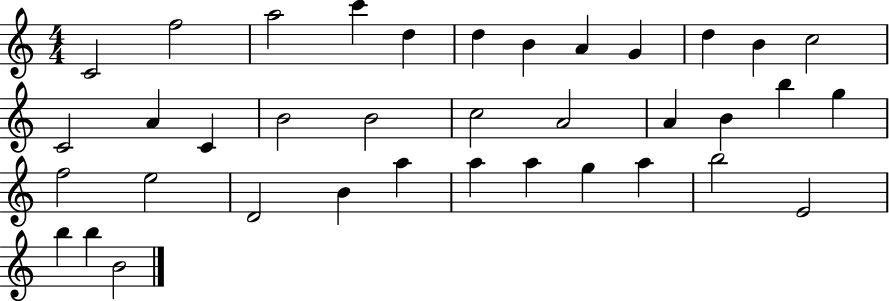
C4/h F5/h A5/h C6/q D5/q D5/q B4/q A4/q G4/q D5/q B4/q C5/h C4/h A4/q C4/q B4/h B4/h C5/h A4/h A4/q B4/q B5/q G5/q F5/h E5/h D4/h B4/q A5/q A5/q A5/q G5/q A5/q B5/h E4/h B5/q B5/q B4/h